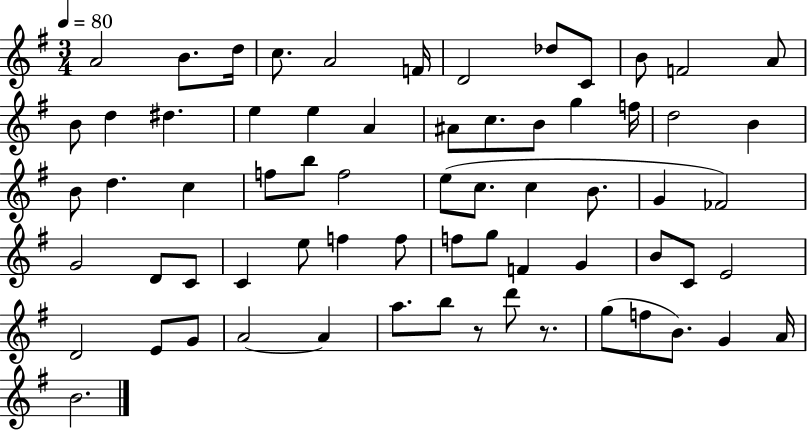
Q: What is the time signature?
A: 3/4